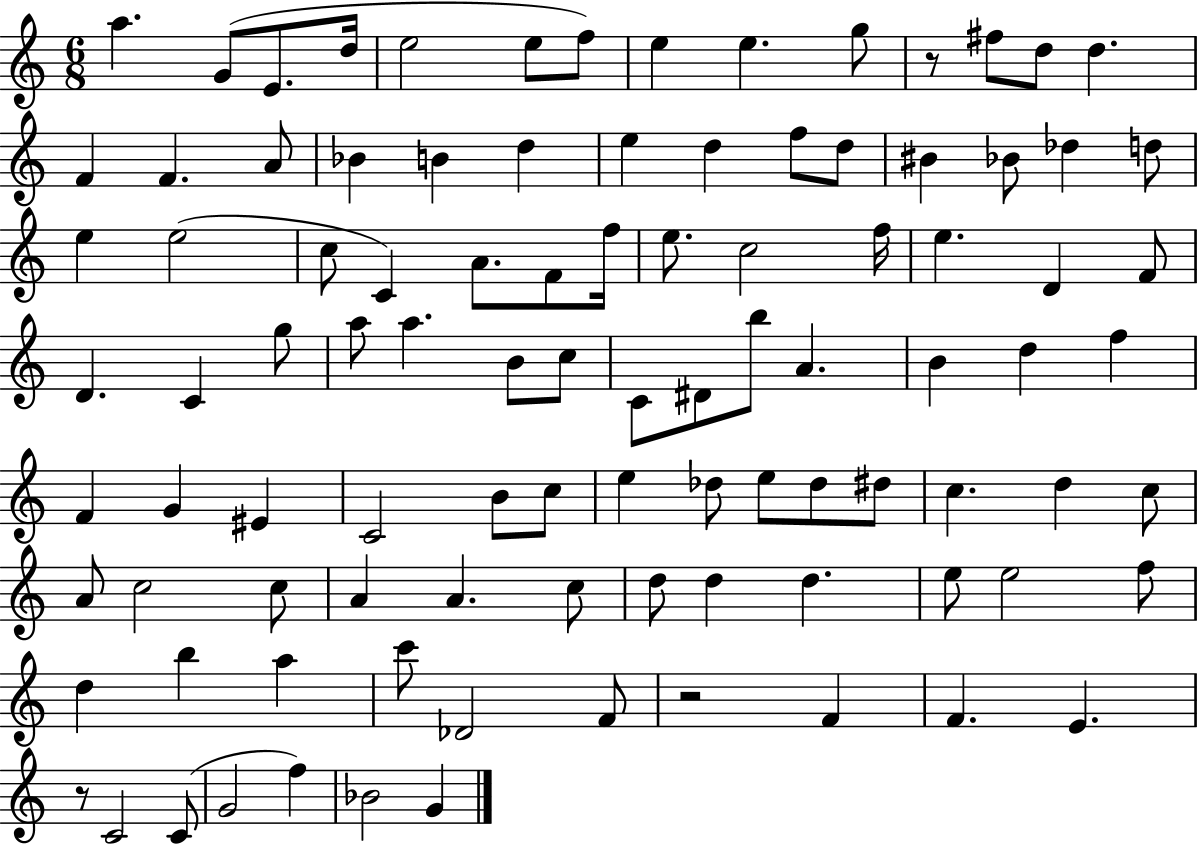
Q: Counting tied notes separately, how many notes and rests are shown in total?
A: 98